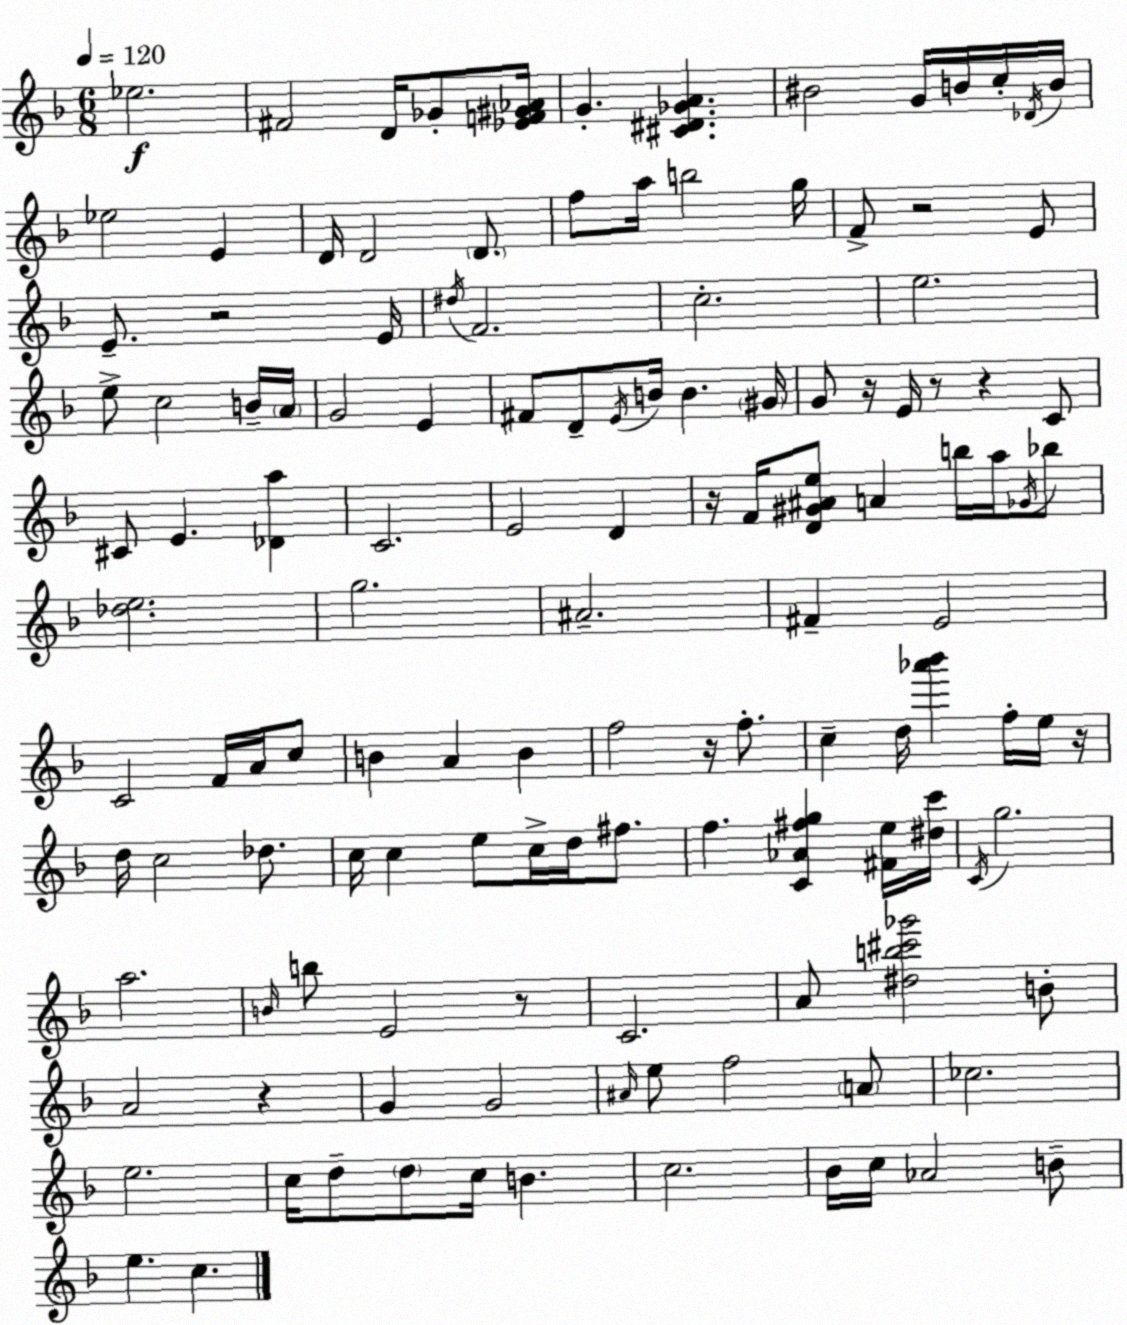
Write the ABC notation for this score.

X:1
T:
M:6/8
L:1/8
Q:1/4=120
K:F
!f!_e6 | ^F4 D/2 ._G [_E=F^G_A]/2 | .G3 [^C^D_GA]3 | ^B4 G/2 =B/2 .c/2 {/_D/2} =B/2 |
_e4 =E2 | D/2 D4 D3/2 | f a/2 =b4 g/2 | !accent!F z4 E |
!tenuto!E3/2 z4 E/2 | {/^d/2} F6 | .c6 | e6 |
!accent!e c4 !tenuto!=B/2 A/2 | G4 E2 | ^F !tenuto!D {/E/2} =B/2 =B3 ^G/2 | G z/2 E/2 z z2 C |
^C E3 [_Da]2 | C6 | E4 D2 | z/2 F/2 [D^G^Ae] =A2 =b/2 =a/2 {/_G/2} _b |
[_de]6 | g6 | !tenuto!^A6 | !tenuto!^F2 E4 |
C4 F/2 A/2 c | =B2 A2 =B2 | f4 z/2 .f3/2 | !tenuto!c2 d/2 [_a'b']2 .f/2 e/2 z/2 |
d/2 c4 _d3/2 | c/2 c2 e !accent!c/2 d/2 ^f3/2 | f3 [C_A^fg]2 [^Fe]/2 [^dc']/2 | {/C/2} g6 |
a6 | {=B/2} =b E4 z | C6 | A [^d=b^c'_g']4 .=B |
A4 z2 | G2 G4 | {^A/2} e f4 =A | _c6 |
e6 | c/2 !tenuto!d d c/2 =B3 | c6 | B/2 c/2 _A4 !tenuto!=B |
e3 c3 |]